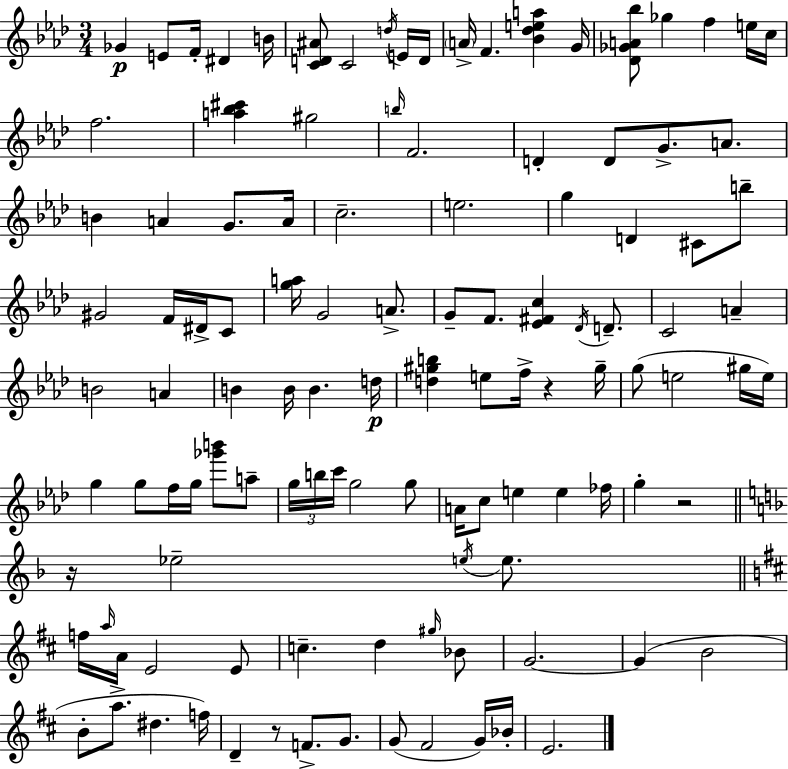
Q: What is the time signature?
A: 3/4